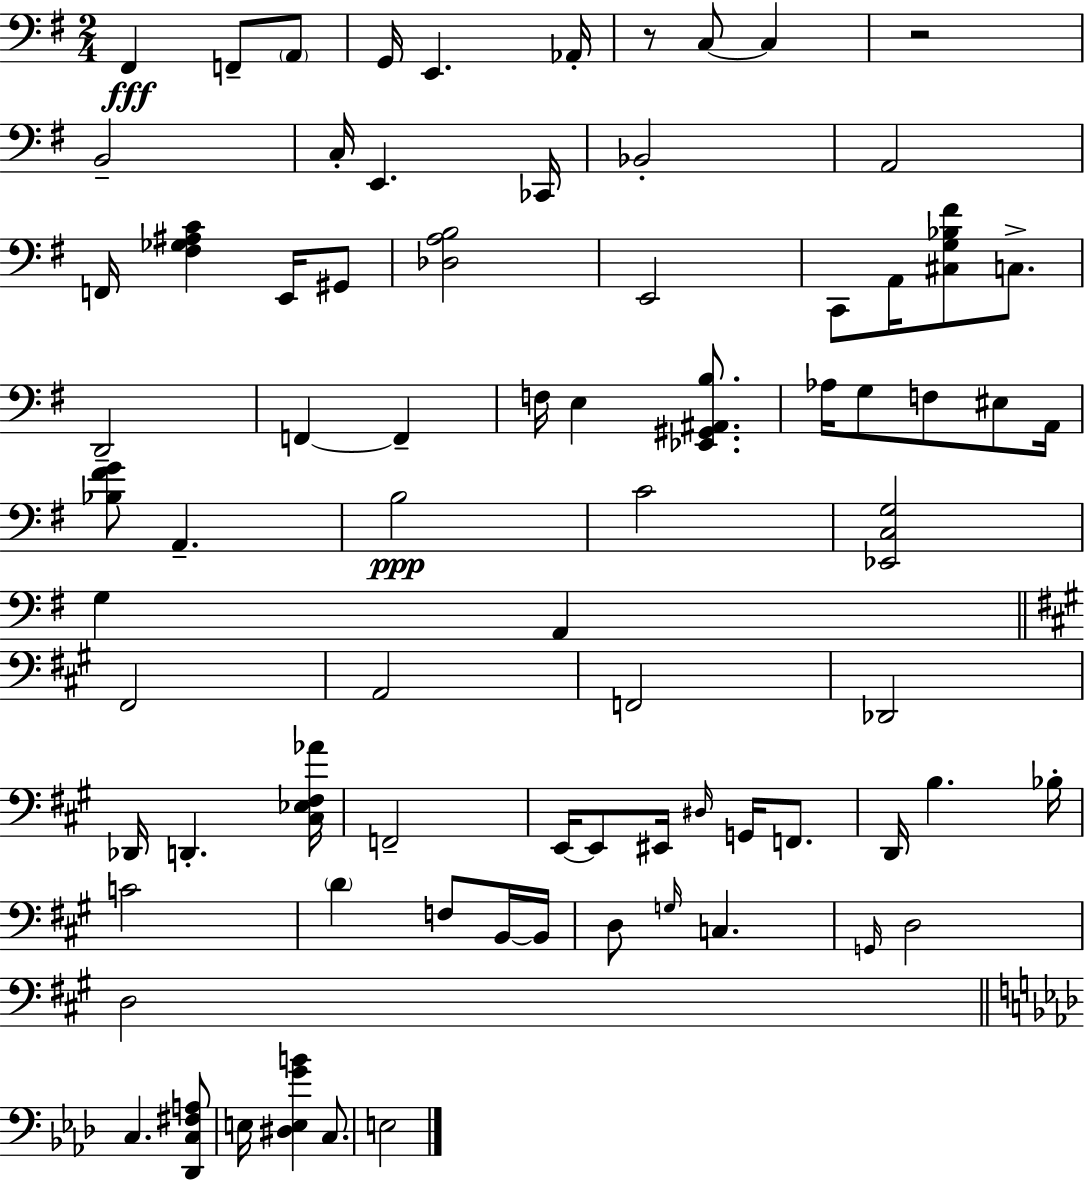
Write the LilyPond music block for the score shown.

{
  \clef bass
  \numericTimeSignature
  \time 2/4
  \key g \major
  fis,4\fff f,8-- \parenthesize a,8 | g,16 e,4. aes,16-. | r8 c8~ c4 | r2 | \break b,2-- | c16-. e,4. ces,16 | bes,2-. | a,2 | \break f,16 <fis ges ais c'>4 e,16 gis,8 | <des a b>2 | e,2 | c,8 a,16 <cis g bes fis'>8 c8.-> | \break d,2-- | f,4~ f,4-- | f16 e4 <ees, gis, ais, b>8. | aes16 g8 f8 eis8 a,16 | \break <bes fis' g'>8 a,4.-- | b2\ppp | c'2 | <ees, c g>2 | \break g4 a,4 | \bar "||" \break \key a \major fis,2 | a,2 | f,2 | des,2 | \break des,16 d,4.-. <cis ees fis aes'>16 | f,2-- | e,16~ e,8 eis,16 \grace { dis16 } g,16 f,8. | d,16 b4. bes16-. | \break c'2 | \parenthesize d'4 f8 b,16~ b,16 | d8 \grace { g16 } c4. | \grace { g,16 } d2 | \break d2 | \bar "||" \break \key aes \major c4. <des, c fis a>8 | e16 <dis e g' b'>4 c8. | e2 | \bar "|."
}